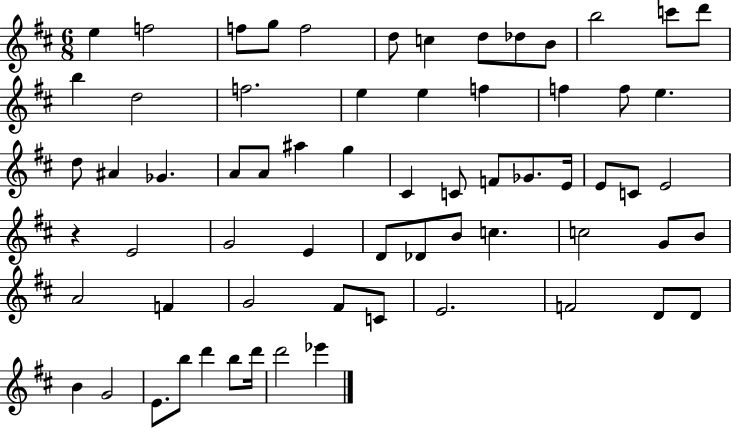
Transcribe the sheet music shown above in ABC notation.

X:1
T:
M:6/8
L:1/8
K:D
e2 =f4 | =f g =f4 | d =c2 d _d B | b4 =c' d' |
b2 d4 | =f6 | e2 e2 =f2 | =f2 =f e3 |
d ^A2 _G3 | A A ^a2 g2 | C2 =C =F _G3/2 E/2 | E =C E4 |
z2 E4 | G4 E2 | D _D B =c3 | =c4 G B |
A4 =F2 | G4 F =C | E6 | =F4 D D |
B2 G4 | E3/2 b d'2 b d'/2 | d'4 _e'2 |]